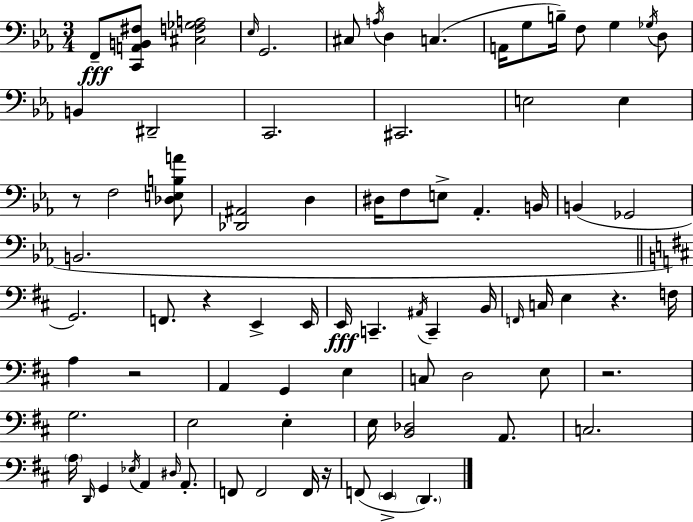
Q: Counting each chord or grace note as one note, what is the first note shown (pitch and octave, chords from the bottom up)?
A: F2